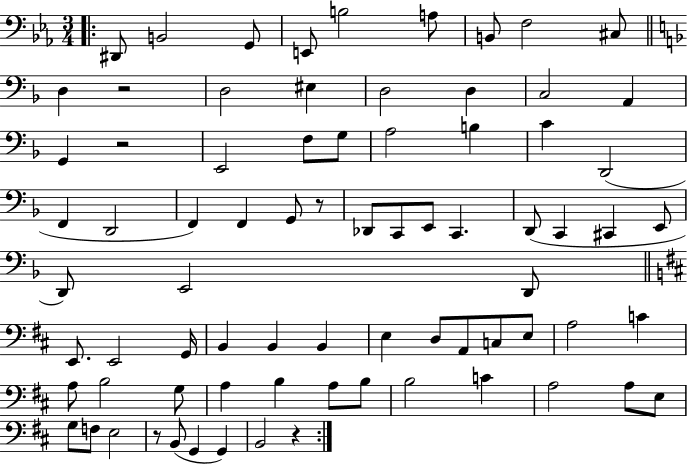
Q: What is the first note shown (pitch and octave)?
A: D#2